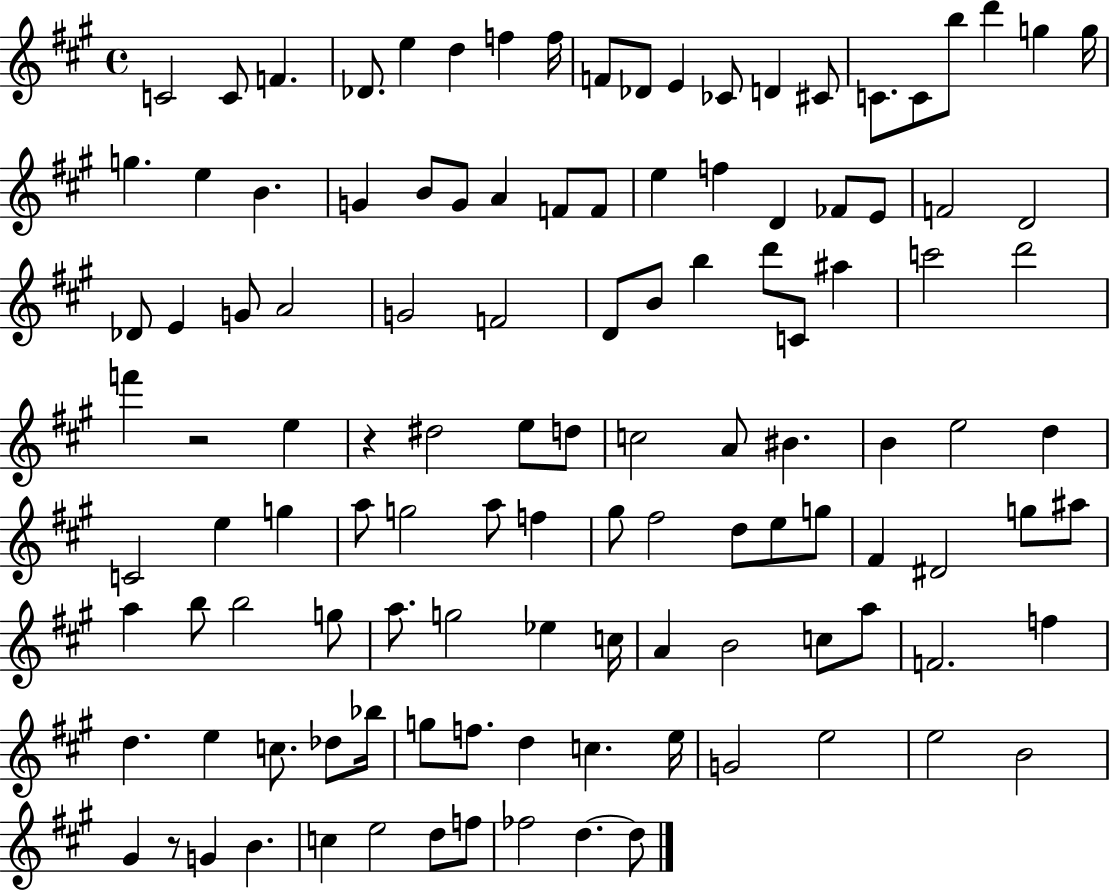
C4/h C4/e F4/q. Db4/e. E5/q D5/q F5/q F5/s F4/e Db4/e E4/q Cb4/e D4/q C#4/e C4/e. C4/e B5/e D6/q G5/q G5/s G5/q. E5/q B4/q. G4/q B4/e G4/e A4/q F4/e F4/e E5/q F5/q D4/q Fb4/e E4/e F4/h D4/h Db4/e E4/q G4/e A4/h G4/h F4/h D4/e B4/e B5/q D6/e C4/e A#5/q C6/h D6/h F6/q R/h E5/q R/q D#5/h E5/e D5/e C5/h A4/e B#4/q. B4/q E5/h D5/q C4/h E5/q G5/q A5/e G5/h A5/e F5/q G#5/e F#5/h D5/e E5/e G5/e F#4/q D#4/h G5/e A#5/e A5/q B5/e B5/h G5/e A5/e. G5/h Eb5/q C5/s A4/q B4/h C5/e A5/e F4/h. F5/q D5/q. E5/q C5/e. Db5/e Bb5/s G5/e F5/e. D5/q C5/q. E5/s G4/h E5/h E5/h B4/h G#4/q R/e G4/q B4/q. C5/q E5/h D5/e F5/e Fb5/h D5/q. D5/e